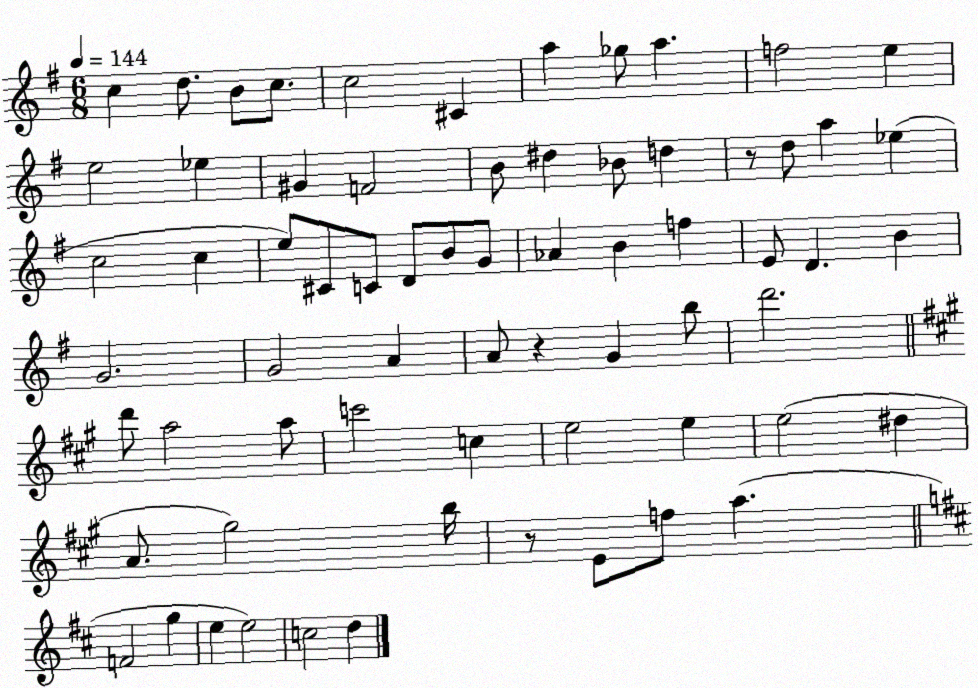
X:1
T:
M:6/8
L:1/8
Q:1/4=144
K:G
c2 d3/2 B c3/2 | c4 ^C2 | a2 _g a3 | =f4 e2 |
e4 _e2 | ^G2 =F4 | B ^d2 _B =d2 | z d a2 (_e2 |
c4 c2 | e) ^C =C D B G | _A2 B2 =f2 | E D3 B2 |
G6 | G4 A2 | A z2 G2 b | d'6 ||
K:A
d' a4 a | =c'4 =c2 | e4 e2 | (e4 ^d2 |
A3/2 g4) b/2 | z E =f (a3 ||
K:D
=F4 g2 | e2 e4) | =c4 d2 |]